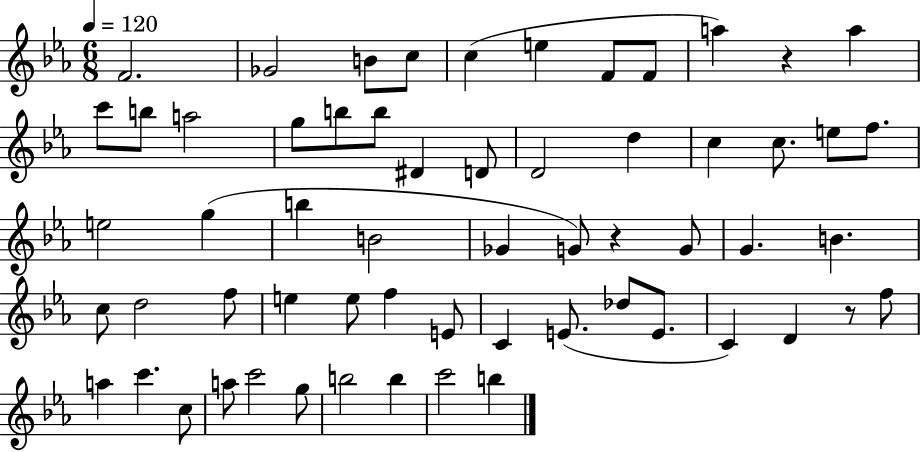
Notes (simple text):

F4/h. Gb4/h B4/e C5/e C5/q E5/q F4/e F4/e A5/q R/q A5/q C6/e B5/e A5/h G5/e B5/e B5/e D#4/q D4/e D4/h D5/q C5/q C5/e. E5/e F5/e. E5/h G5/q B5/q B4/h Gb4/q G4/e R/q G4/e G4/q. B4/q. C5/e D5/h F5/e E5/q E5/e F5/q E4/e C4/q E4/e. Db5/e E4/e. C4/q D4/q R/e F5/e A5/q C6/q. C5/e A5/e C6/h G5/e B5/h B5/q C6/h B5/q